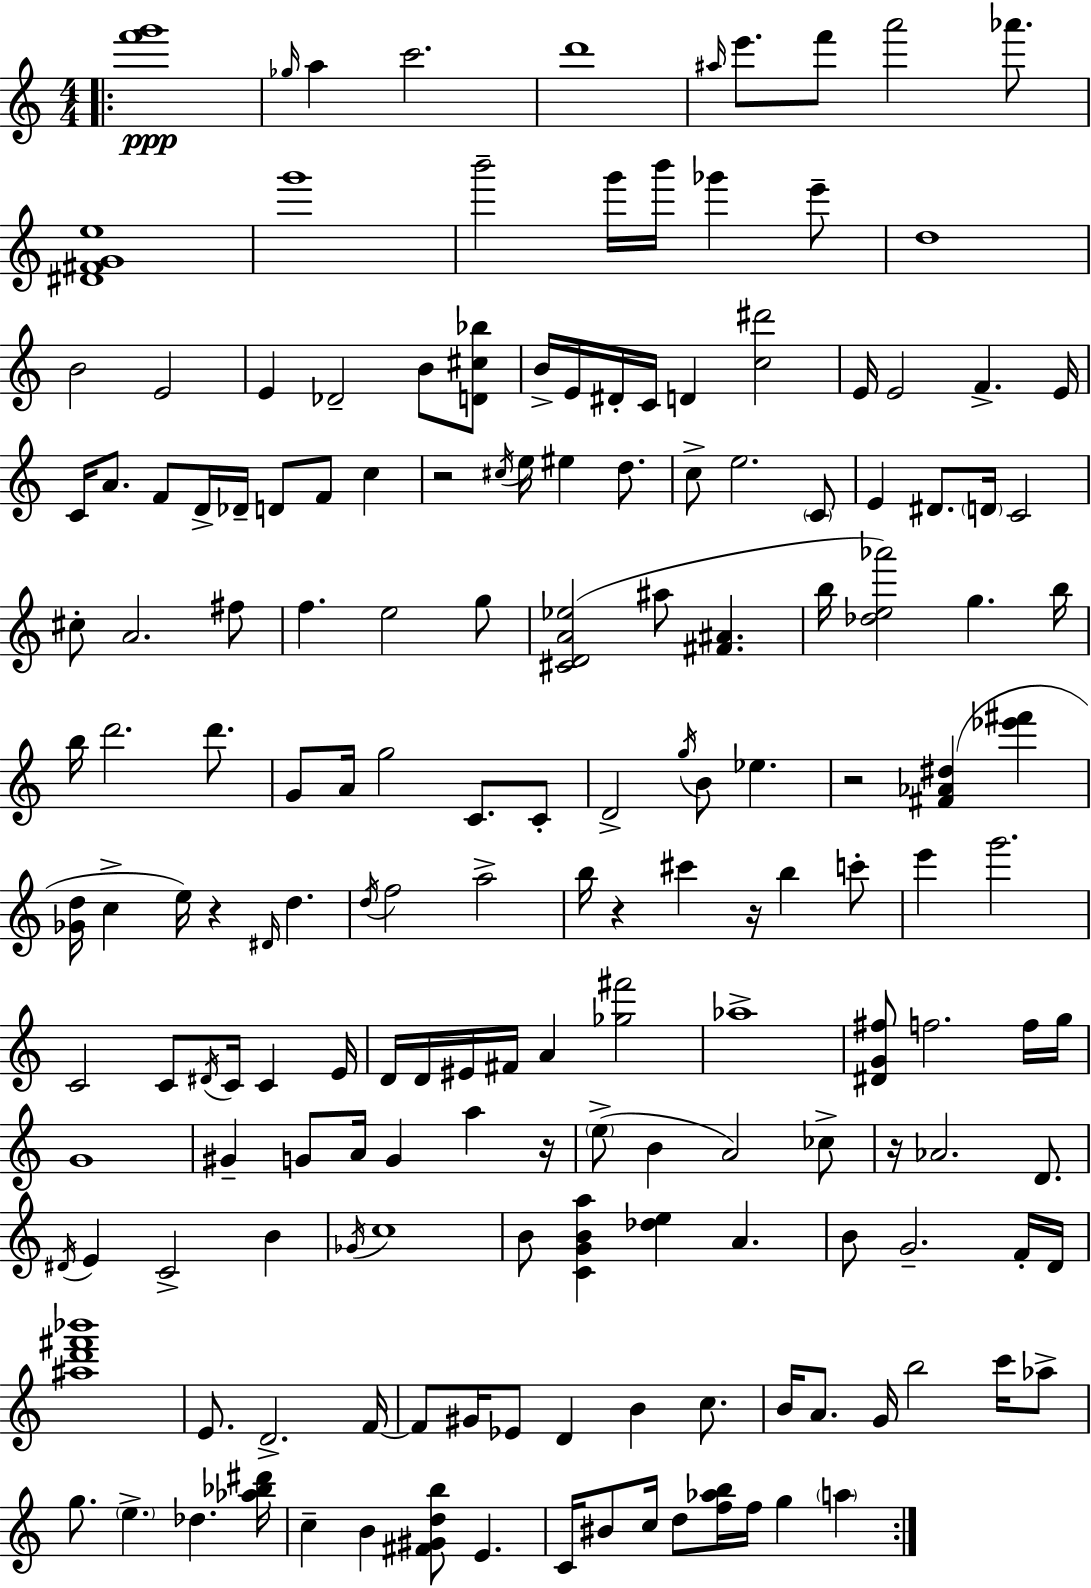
X:1
T:
M:4/4
L:1/8
K:C
|: !ppp![f'g']8 | {_g/2} a2 c'6 | d'8 | {^a/2} e'3/2 f' =a'4 _a'3/2 |
[^D^FGe]8 | g'8 | !tenuto!b'4 g'/2 b'/2 _g'2 !tenuto!e' | d8 |
B4 E4 | E2 !tenuto!_D4 B [=D^c_b] | !accent!B/2 E/2 .^D/2 C/2 =D2 [c^d']4 | E/2 E4 !accent!F3 E/2 |
C/2 A3/2 F !accent!D/2 !tenuto!_D/2 =D F c2 | z4 {/^c/2} e/2 ^e2 d3/2 | !accent!c e6 C | E2 ^D3/2 =D/2 C4 |
.^c A6 ^f | f3 e4 g | ([^CDA_e]4 ^a [^F^A]3 | b/2 [_de_a']4) g3 b/2 |
b/2 d'6 d'3/2 | G A/2 g4 C3/2 .C | !accent!D4 {/g/2} B _e3 | z4 ([^F_A^d]2 [_e'^f']2 |
[_Gd]/2 !accent!c2 e/2) z2 {^D/2} =d3 | {/d/2} f4 !accent!a4 | b/2 z2 ^c'2 z/2 b2 .=c' | e'2 g'6 |
C4 C {/^D/2} C/2 C2 E/2 | D/2 D/2 ^E/2 ^F/2 A2 [_g^f']4 | !accent!_a8 | [^DG^f] =f6 =f/2 g/2 |
G8 | !tenuto!^G2 =G A/2 =G2 a2 z/2 | (!accent!e B2 A4) !accent!_c | z/2 _A6 D3/2 |
{/^D/2} E2 !accent!C4 B2 | {/_G/2} c8 | B [CGBa]2 [_de]2 A3 | B !tenuto!G6 .F/2 D/2 |
[^ad'^f'_b']8 | E3/2 !accent!D6 F/2- | F ^G/2 _E D2 B2 c3/2 | B/2 A3/2 G/2 b4 c'/2 !accent!_a |
g3/2 !accent!e3 _d3 [_a_b^d']/2 | !tenuto!c2 B2 [^F^Gdb] E3 | C/2 ^B c/2 d [f_a=b]/2 f/2 g2 =a2 :|